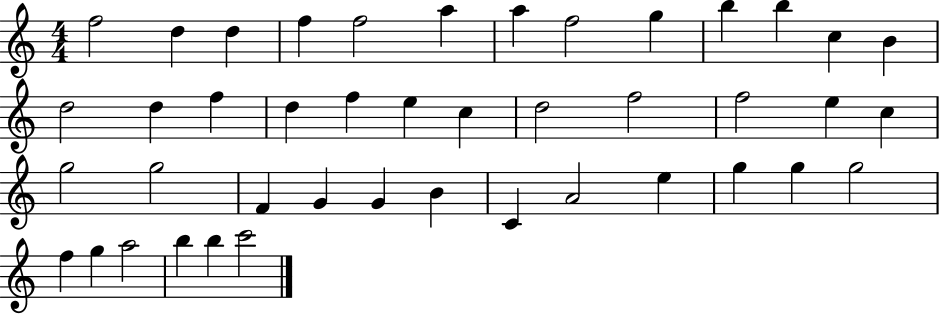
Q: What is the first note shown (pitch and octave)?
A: F5